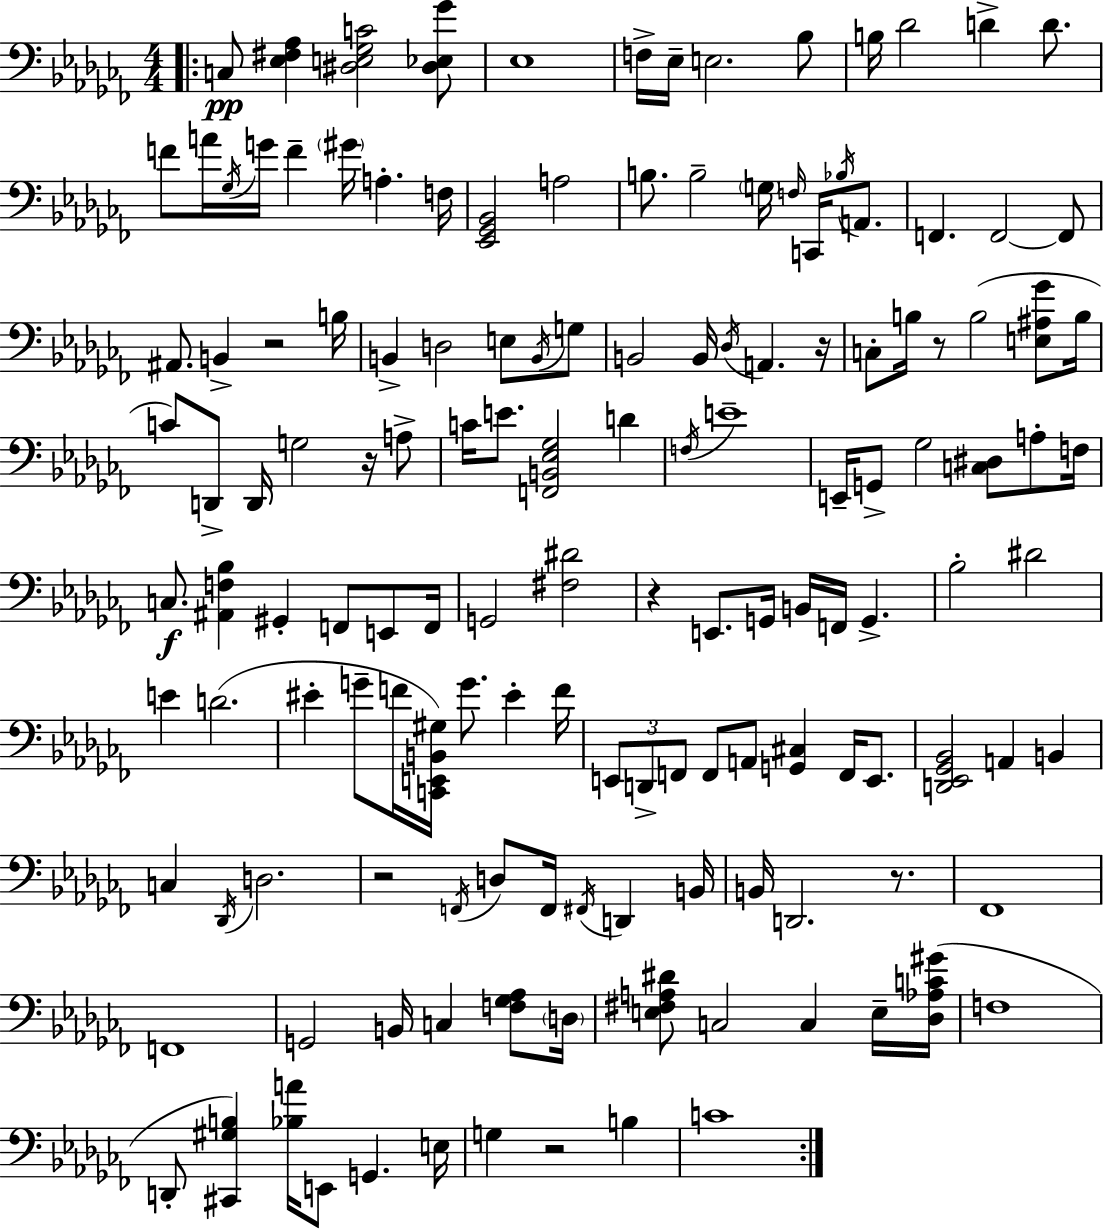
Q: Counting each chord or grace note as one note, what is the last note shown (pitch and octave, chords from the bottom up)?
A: C4